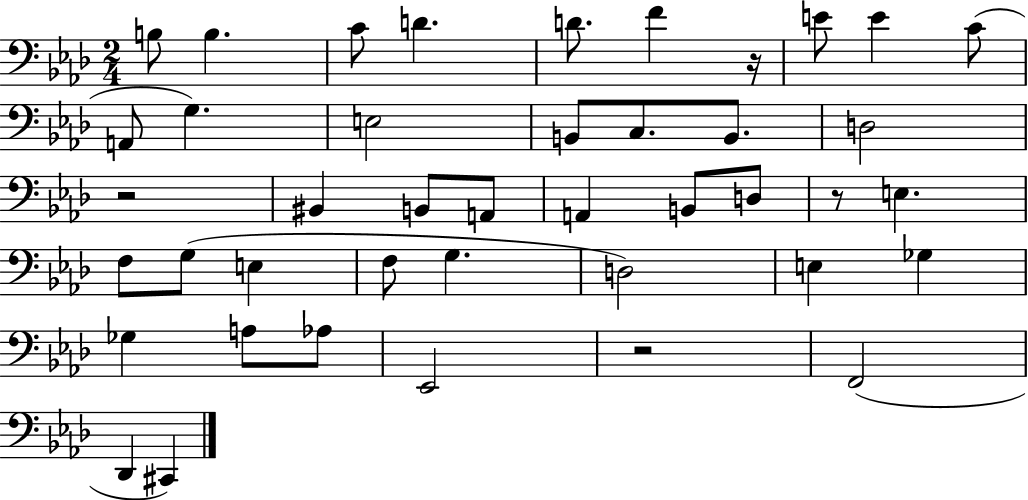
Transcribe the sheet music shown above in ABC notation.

X:1
T:
M:2/4
L:1/8
K:Ab clef=bass
=B, =B,3 | C =D3 | =D3/2 F2 z/2 | =E =E2 (C |
=A,, G,3) | =E,4 | =B,, C,3/2 =B,,3/2 | =D,4 |
z4 | ^B,,2 =B,, =A,, | =A,,2 =B,, =D, | z =E,3 |
F, (G, =E,2 | F, G,3 | =D,4) | =E,2 _G,2 |
_G,2 =A, _A, | E,,4 | z4 | (F,,4 |
D,,2 ^C,,2) |]